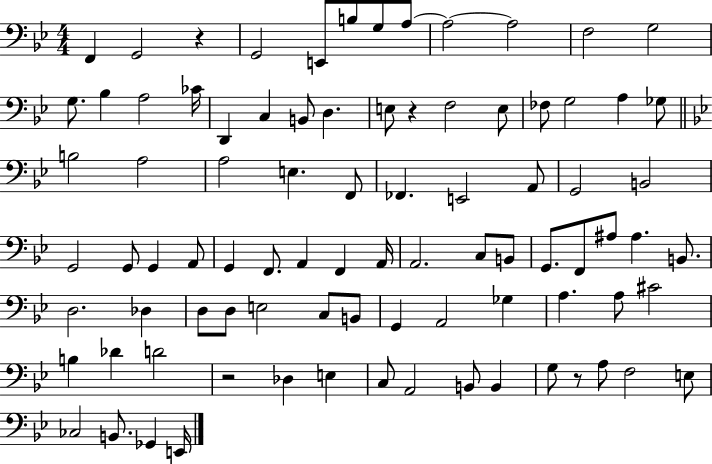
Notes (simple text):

F2/q G2/h R/q G2/h E2/e B3/e G3/e A3/e A3/h A3/h F3/h G3/h G3/e. Bb3/q A3/h Cb4/s D2/q C3/q B2/e D3/q. E3/e R/q F3/h E3/e Fb3/e G3/h A3/q Gb3/e B3/h A3/h A3/h E3/q. F2/e Fb2/q. E2/h A2/e G2/h B2/h G2/h G2/e G2/q A2/e G2/q F2/e. A2/q F2/q A2/s A2/h. C3/e B2/e G2/e. F2/e A#3/e A#3/q. B2/e. D3/h. Db3/q D3/e D3/e E3/h C3/e B2/e G2/q A2/h Gb3/q A3/q. A3/e C#4/h B3/q Db4/q D4/h R/h Db3/q E3/q C3/e A2/h B2/e B2/q G3/e R/e A3/e F3/h E3/e Cb3/h B2/e. Gb2/q E2/s